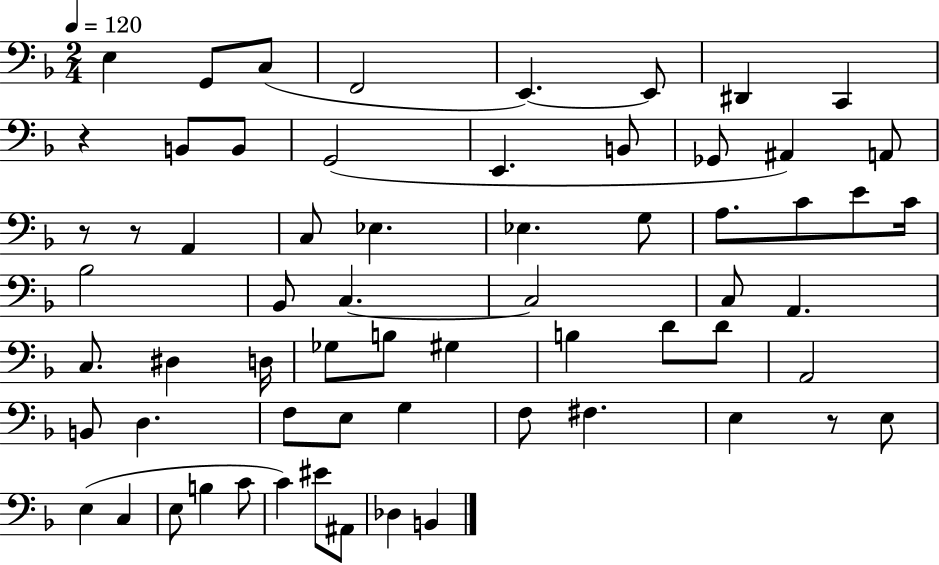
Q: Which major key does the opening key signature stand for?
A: F major